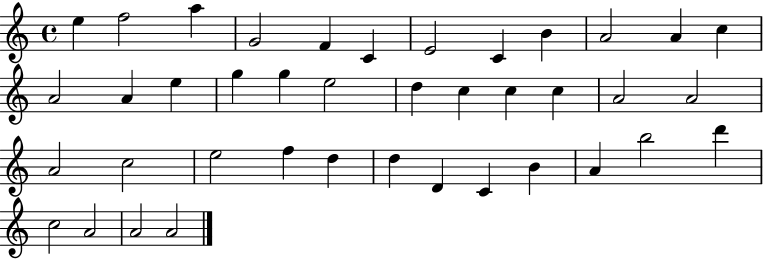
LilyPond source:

{
  \clef treble
  \time 4/4
  \defaultTimeSignature
  \key c \major
  e''4 f''2 a''4 | g'2 f'4 c'4 | e'2 c'4 b'4 | a'2 a'4 c''4 | \break a'2 a'4 e''4 | g''4 g''4 e''2 | d''4 c''4 c''4 c''4 | a'2 a'2 | \break a'2 c''2 | e''2 f''4 d''4 | d''4 d'4 c'4 b'4 | a'4 b''2 d'''4 | \break c''2 a'2 | a'2 a'2 | \bar "|."
}